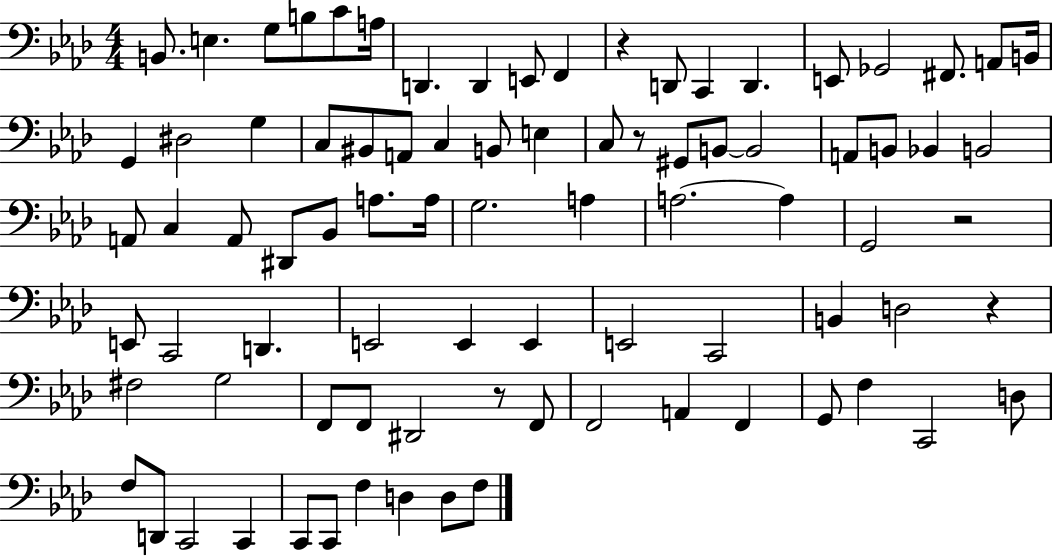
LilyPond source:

{
  \clef bass
  \numericTimeSignature
  \time 4/4
  \key aes \major
  b,8. e4. g8 b8 c'8 a16 | d,4. d,4 e,8 f,4 | r4 d,8 c,4 d,4. | e,8 ges,2 fis,8. a,8 b,16 | \break g,4 dis2 g4 | c8 bis,8 a,8 c4 b,8 e4 | c8 r8 gis,8 b,8~ b,2 | a,8 b,8 bes,4 b,2 | \break a,8 c4 a,8 dis,8 bes,8 a8. a16 | g2. a4 | a2.~ a4 | g,2 r2 | \break e,8 c,2 d,4. | e,2 e,4 e,4 | e,2 c,2 | b,4 d2 r4 | \break fis2 g2 | f,8 f,8 dis,2 r8 f,8 | f,2 a,4 f,4 | g,8 f4 c,2 d8 | \break f8 d,8 c,2 c,4 | c,8 c,8 f4 d4 d8 f8 | \bar "|."
}